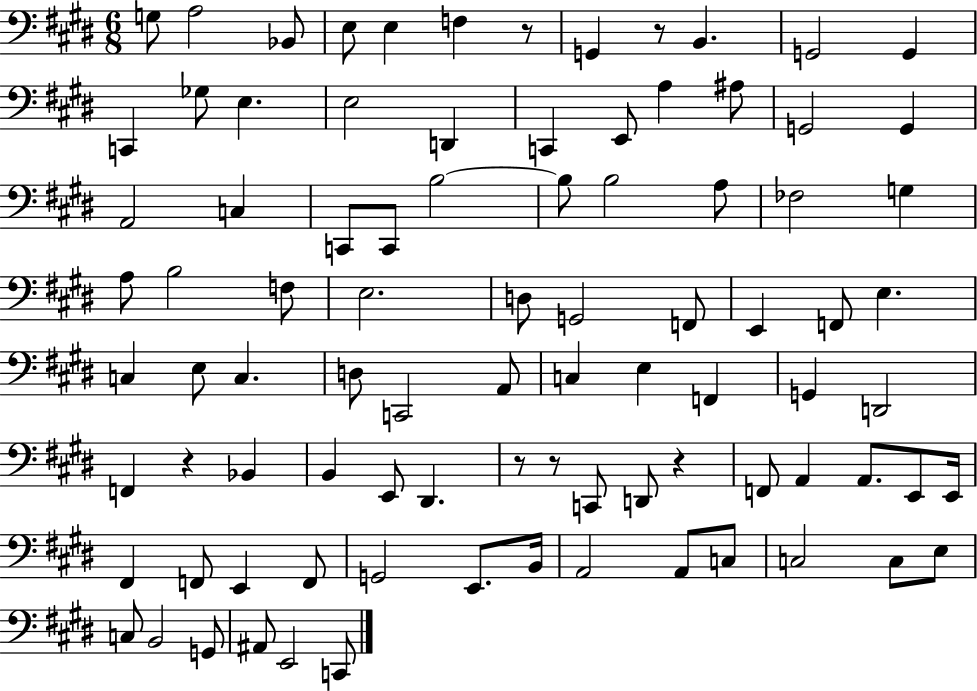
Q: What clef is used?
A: bass